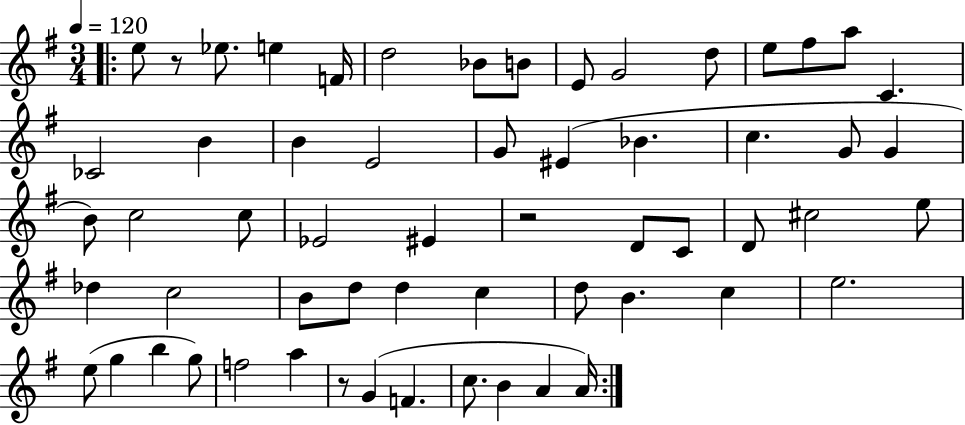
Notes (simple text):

E5/e R/e Eb5/e. E5/q F4/s D5/h Bb4/e B4/e E4/e G4/h D5/e E5/e F#5/e A5/e C4/q. Cb4/h B4/q B4/q E4/h G4/e E#4/q Bb4/q. C5/q. G4/e G4/q B4/e C5/h C5/e Eb4/h E#4/q R/h D4/e C4/e D4/e C#5/h E5/e Db5/q C5/h B4/e D5/e D5/q C5/q D5/e B4/q. C5/q E5/h. E5/e G5/q B5/q G5/e F5/h A5/q R/e G4/q F4/q. C5/e. B4/q A4/q A4/s